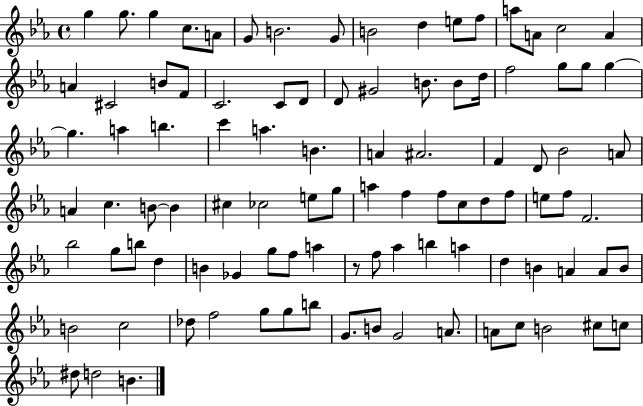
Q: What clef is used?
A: treble